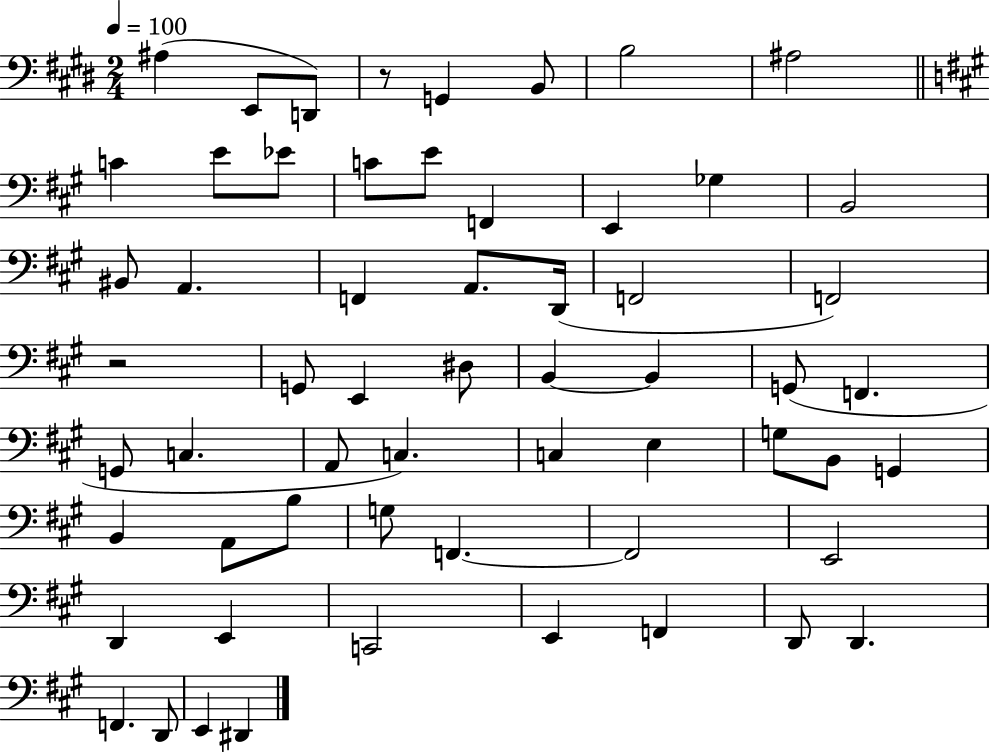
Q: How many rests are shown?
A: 2